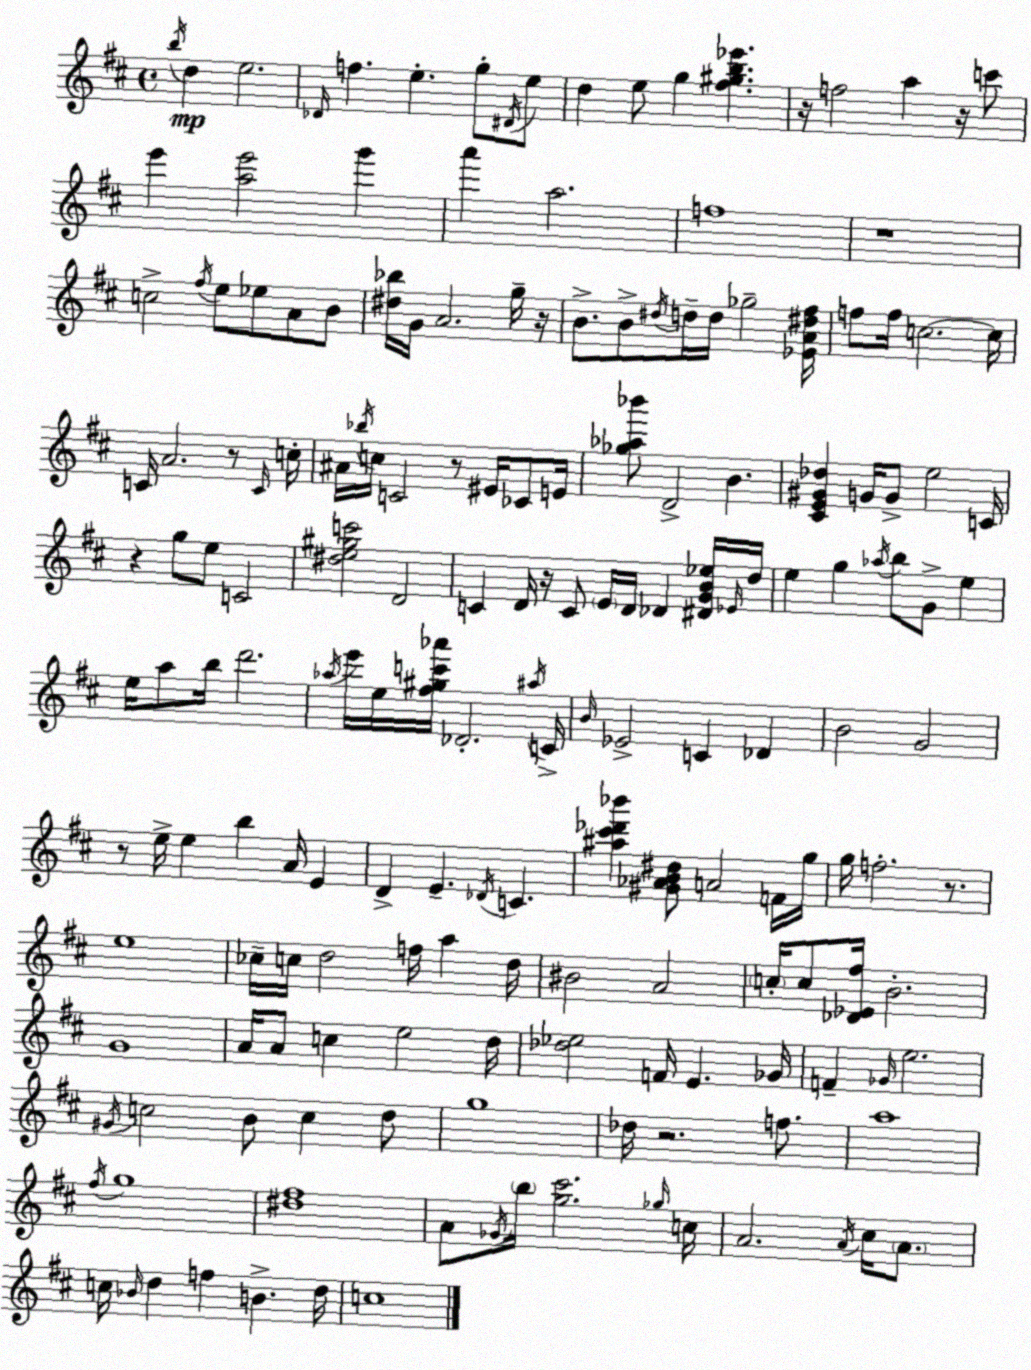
X:1
T:
M:C
L:1/8
K:D
{/b/2} !mp!d2 e6 | {_D/2} =f3 .e3 .g {/^D/2} e | d2 e g2 [f^gb_e']3 | z/2 =f4 a2 z/2 =c' |
e'2 [ae']4 g'2 | a'2 a6 | =f8 | z8 |
!accent!=c4 {/f/2} e _e A B | [^d_b]/2 G/2 A6 !tenuto!g/2 z/2 | !accent!B3/2 !accent!B {/^d/2} !tenuto!=d/2 =d/2 !tenuto!_g4 [_EA^df]/2 | =f =f/2 =c6- =c/2 |
=C/2 A6 z {=C/2} .=c/2 | ^A/2 {/_b/2} =c/2 =C4 z ^E/2 _C =E/2 | [_g_a_b'] !accent!D4 =B3 | [CE^G_d]2 =G/2 !accent!=G e4 =C/2 |
z2 g e =C4 | [^de^g=c']4 =D4 | =C2 D/2 z/2 =C E/2 D/2 _D2 [^DGB_e]/2 {_E/2} =d/2 | e2 g2 {/_a/2} b !accent!G e2 |
e/2 a b/2 d'6 | {/_a/2} e'/2 e/2 [f^g=c'_a']/2 ._D6 {/^a/2} !accent!=C/2 | {B/2} !accent!_E4 =C2 _D2 | B4 G4 |
z !accent!e/2 e2 b2 A/2 E2 | !accent!D2 !tenuto!E3 {/_D/2} =C3 | [^ac'_d'_b']2 [^G_A=B^d] =A4 =F/2 =g/2 | g/2 .=f6 z3/2 |
e8 | !tenuto!_c/2 =c/2 d4 =f/2 a2 d/2 | ^B4 A4 | .=c/2 =c [_D_Ef]/2 .B6 |
G8 | A/2 A =c2 e4 d/2 | [_d_e]4 =F/2 =E3 _G/2 | !tenuto!=F2 {_G/2} e6 |
{/^G/2} =c4 B =c2 d | g8 | _d/2 z6 =f3/2 | a8 |
{/f/2} g8 | [^df]8 | A {/_G/2} b/2 [=gc']6 {_g/2} =c/2 | A6 {/A/2} c/2 A3/2 |
=c/2 {_B/2} d2 =f2 !accent!=B3 d/2 | =c8 |]